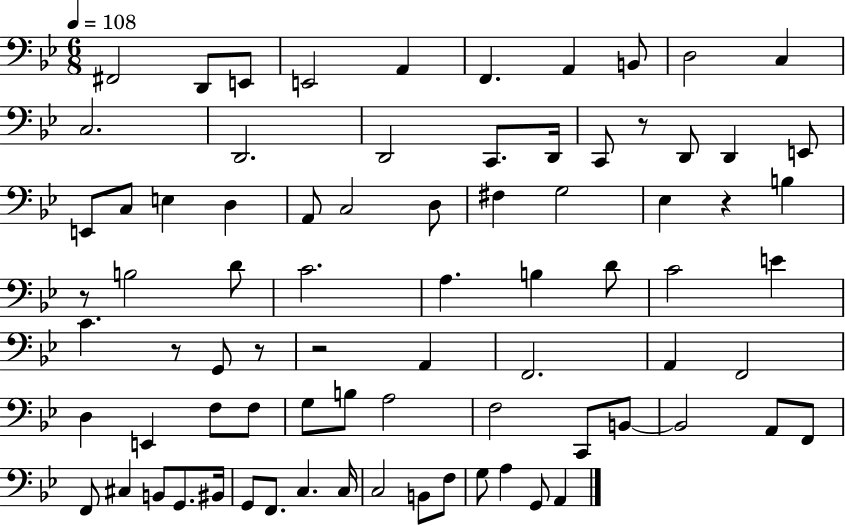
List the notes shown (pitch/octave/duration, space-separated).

F#2/h D2/e E2/e E2/h A2/q F2/q. A2/q B2/e D3/h C3/q C3/h. D2/h. D2/h C2/e. D2/s C2/e R/e D2/e D2/q E2/e E2/e C3/e E3/q D3/q A2/e C3/h D3/e F#3/q G3/h Eb3/q R/q B3/q R/e B3/h D4/e C4/h. A3/q. B3/q D4/e C4/h E4/q C4/q. R/e G2/e R/e R/h A2/q F2/h. A2/q F2/h D3/q E2/q F3/e F3/e G3/e B3/e A3/h F3/h C2/e B2/e B2/h A2/e F2/e F2/e C#3/q B2/e G2/e. B#2/s G2/e F2/e. C3/q. C3/s C3/h B2/e F3/e G3/e A3/q G2/e A2/q